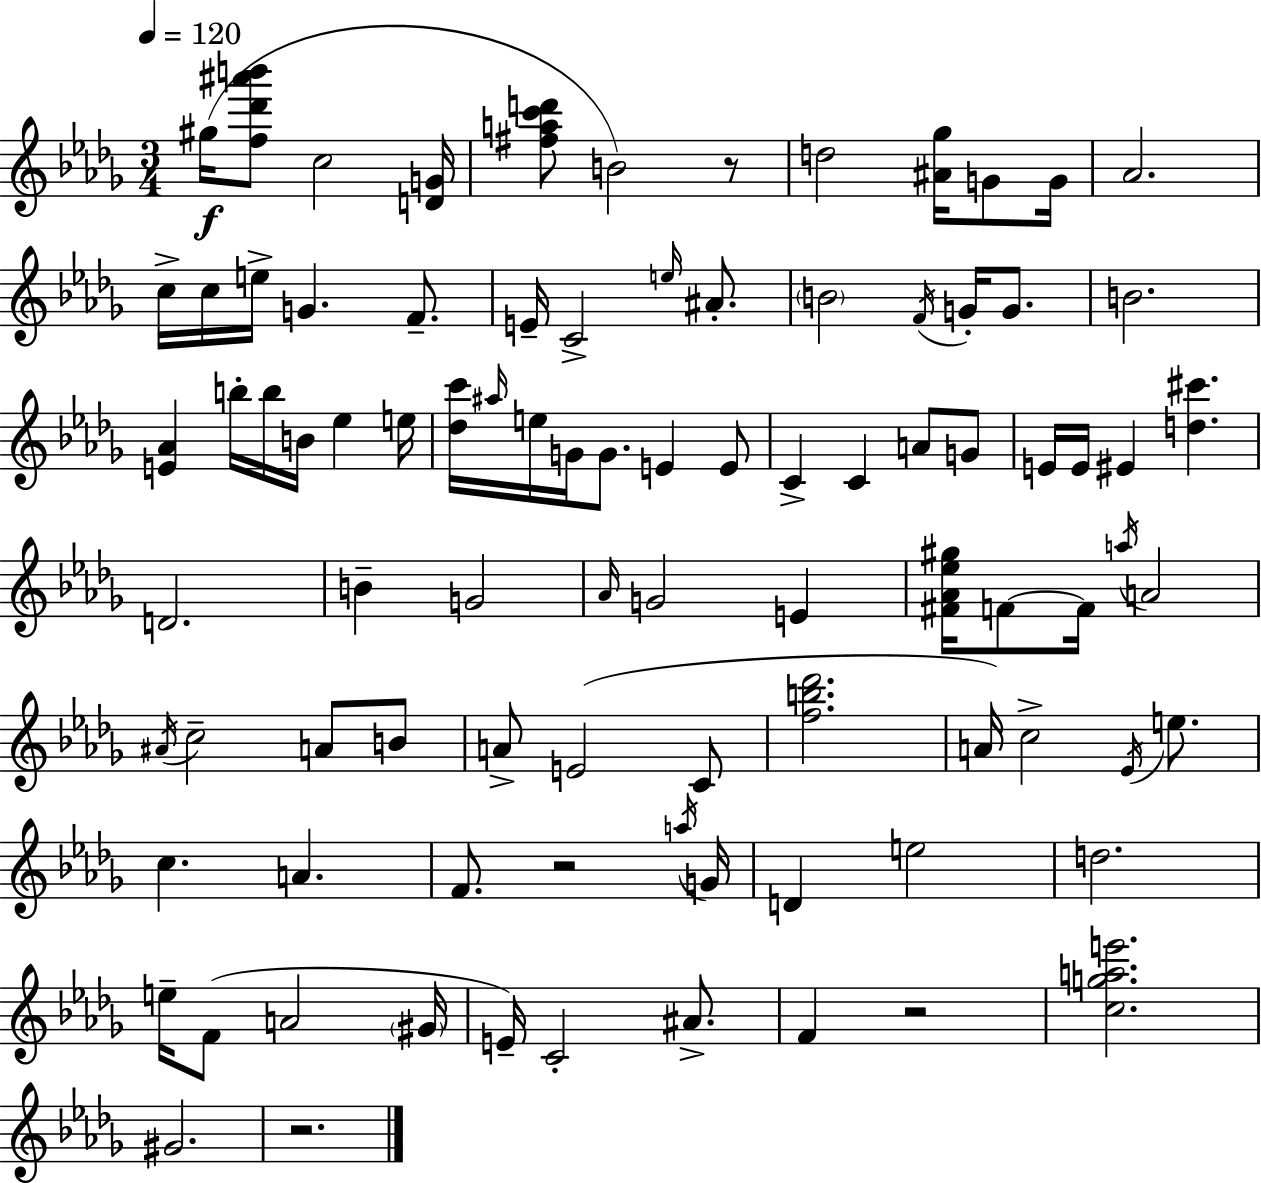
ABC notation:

X:1
T:
M:3/4
L:1/8
Q:1/4=120
K:Bbm
(!f!^g/2 [fd'^a'=b'] c4 [=D=G]/2 | [^f=ac'=d'] =B4) z | =d4 [^Ag]/2 =G =G/2 | A6 |
!accent!c/2 c/2 !accent!=e/2 =G3 !tenuto!F3/2 | !tenuto!=E/2 !accent!C4 {=e/2} .^A3/2 | =B4 {/F/2} .=G/2 =G3/2 | =B6 |
[=EA]2 .=b/2 =b/2 =B/2 _e2 =e/2 | [dc']/2 {^a/2} =e/2 =G/2 =G3/2 =E2 =E | !accent!C2 C2 =A =G | =E/2 =E/2 ^E2 [=d^c']3 |
=D6 | !tenuto!=B2 =G4 | {A/2} =G4 =E2 | [^FAe^g]/2 =F- =F/2 {/=a/2} =A4 |
{/^A/2} !tenuto!c4 =A =B | !accent!=A (=E4 C | [f=bd']6 | =A/2) !accent!c4 {/E/2} =e3/2 |
c3 =A3 | F3/2 z4 {/=a/2} =G/2 | =D2 =e4 | =d6 |
!tenuto!=e/2 (F =A4 ^G/2 | !tenuto!=E/2) .C4 !accent!^A3/2 | F2 z4 | [c=g=a=e']6 |
^G6 | z6 |]